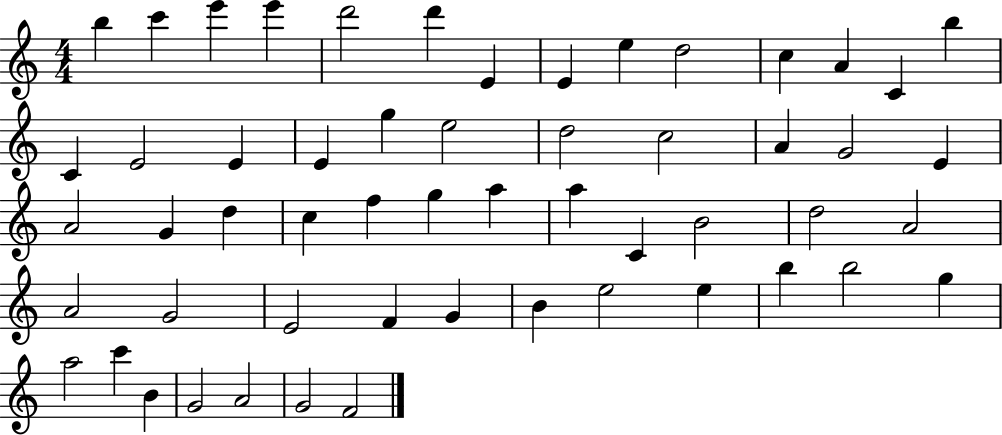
B5/q C6/q E6/q E6/q D6/h D6/q E4/q E4/q E5/q D5/h C5/q A4/q C4/q B5/q C4/q E4/h E4/q E4/q G5/q E5/h D5/h C5/h A4/q G4/h E4/q A4/h G4/q D5/q C5/q F5/q G5/q A5/q A5/q C4/q B4/h D5/h A4/h A4/h G4/h E4/h F4/q G4/q B4/q E5/h E5/q B5/q B5/h G5/q A5/h C6/q B4/q G4/h A4/h G4/h F4/h